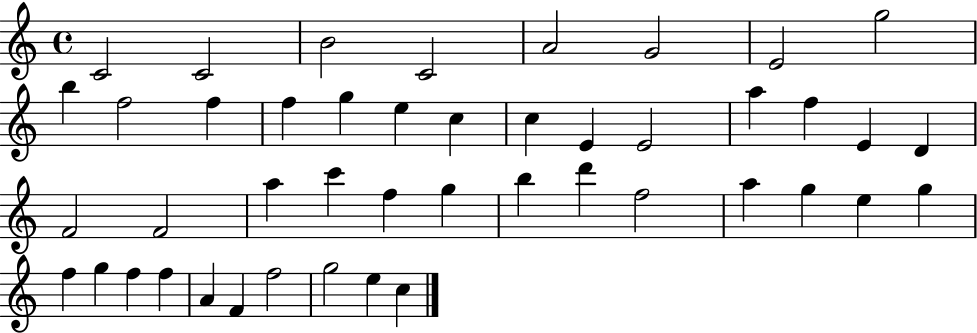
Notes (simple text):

C4/h C4/h B4/h C4/h A4/h G4/h E4/h G5/h B5/q F5/h F5/q F5/q G5/q E5/q C5/q C5/q E4/q E4/h A5/q F5/q E4/q D4/q F4/h F4/h A5/q C6/q F5/q G5/q B5/q D6/q F5/h A5/q G5/q E5/q G5/q F5/q G5/q F5/q F5/q A4/q F4/q F5/h G5/h E5/q C5/q